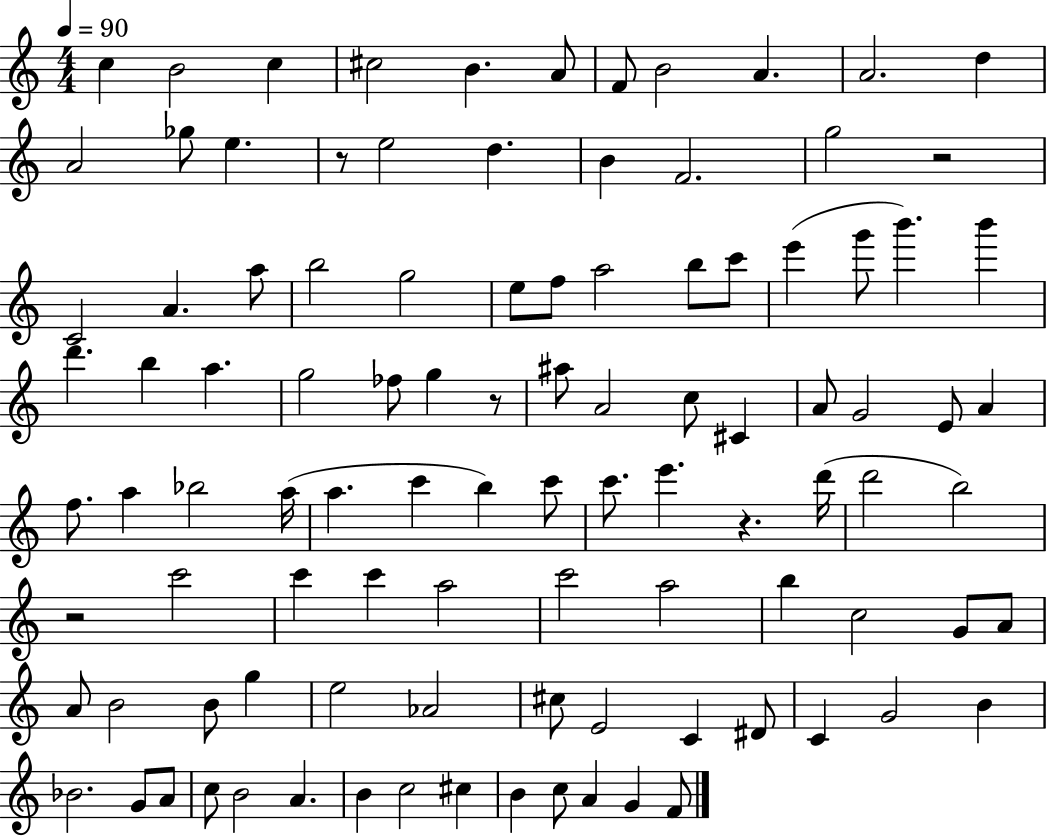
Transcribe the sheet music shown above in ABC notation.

X:1
T:
M:4/4
L:1/8
Q:1/4=90
K:C
c2 B4 c2 | ^c4 B3 A | F B4 A3 | A6 d2 |
A4 _g e3 | z e4 d3 | B2 F6 | g4 z4 |
C4 A3 a | b4 g4 | e f a4 b c' | (e'2 g' b'3) b'2 |
d'3 b2 a3 | g4 _f g2 z | ^a =A4 c ^C2 | A G4 E A2 |
f3/2 a2 _b4 (a/2 | a3 c'2 b2) c' | c'3/2 e'3 z3 (d'/2 | d'4 b4) |
z4 c'4 | c'2 c'2 a4 | c'4 a4 | b2 c4 G A |
A B4 B g2 | e4 _A4 | ^c E4 =C2 ^D | C2 G4 B2 |
_B6 G A | c B4 A3 | B2 c4 ^c2 | B2 c A2 G2 F |]